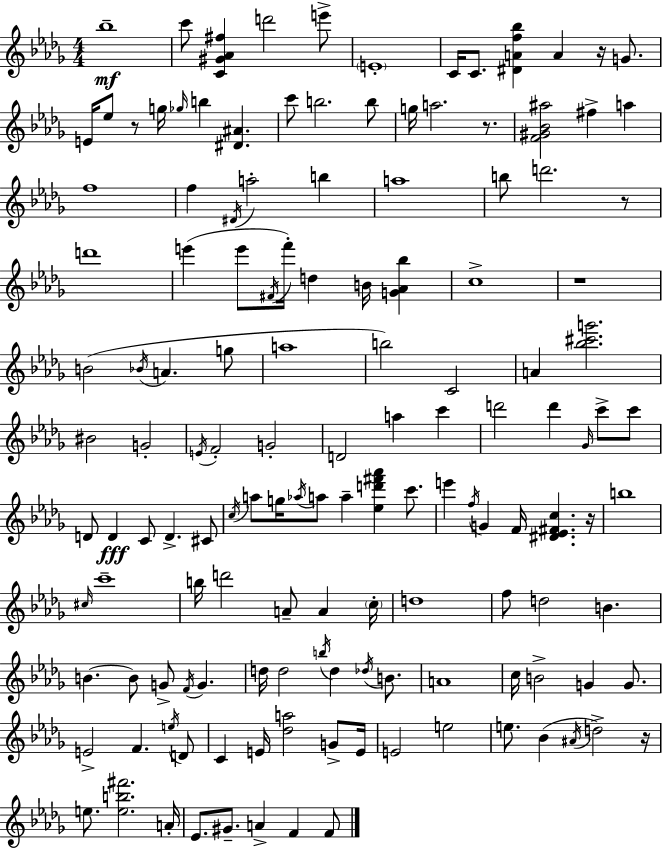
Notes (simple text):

Bb5/w C6/e [C4,G#4,Ab4,F#5]/q D6/h E6/e E4/w C4/s C4/e. [D#4,A4,F5,Bb5]/q A4/q R/s G4/e. E4/s Eb5/e R/e G5/s {Gb5/s} B5/q [D#4,A#4]/q. C6/e B5/h. B5/e G5/s A5/h. R/e. [F4,G#4,Bb4,A#5]/h F#5/q A5/q F5/w F5/q {D#4/s} A5/h B5/q A5/w B5/e D6/h. R/e D6/w E6/q E6/e {F#4/s} F6/s D5/q B4/s [G4,Ab4,Bb5]/q C5/w R/w B4/h {Bb4/s} A4/q. G5/e A5/w B5/h C4/h A4/q [Bb5,C#6,G6]/h. B#4/h G4/h {E4/s} F4/h G4/h D4/h A5/q C6/q D6/h D6/q {Gb4/s} C6/e C6/e D4/e D4/q C4/e D4/q. C#4/e {C5/s} A5/e G5/s {Ab5/s} A5/e A5/q [Eb5,D6,F#6,Ab6]/q C6/e. E6/q {F5/s} G4/q F4/s [D#4,Eb4,F#4,C5]/q. R/s B5/w {C#5/s} C6/w B5/s D6/h A4/e A4/q C5/s D5/w F5/e D5/h B4/q. B4/q. B4/e G4/e {F4/s} G4/q. D5/s D5/h {B5/s} D5/q {Db5/s} B4/e. A4/w C5/s B4/h G4/q G4/e. E4/h F4/q. {E5/s} D4/e C4/q E4/s [Db5,A5]/h G4/e E4/s E4/h E5/h E5/e. Bb4/q {A#4/s} D5/h R/s E5/e. [E5,B5,F#6]/h. A4/s Eb4/e. G#4/e. A4/q F4/q F4/e